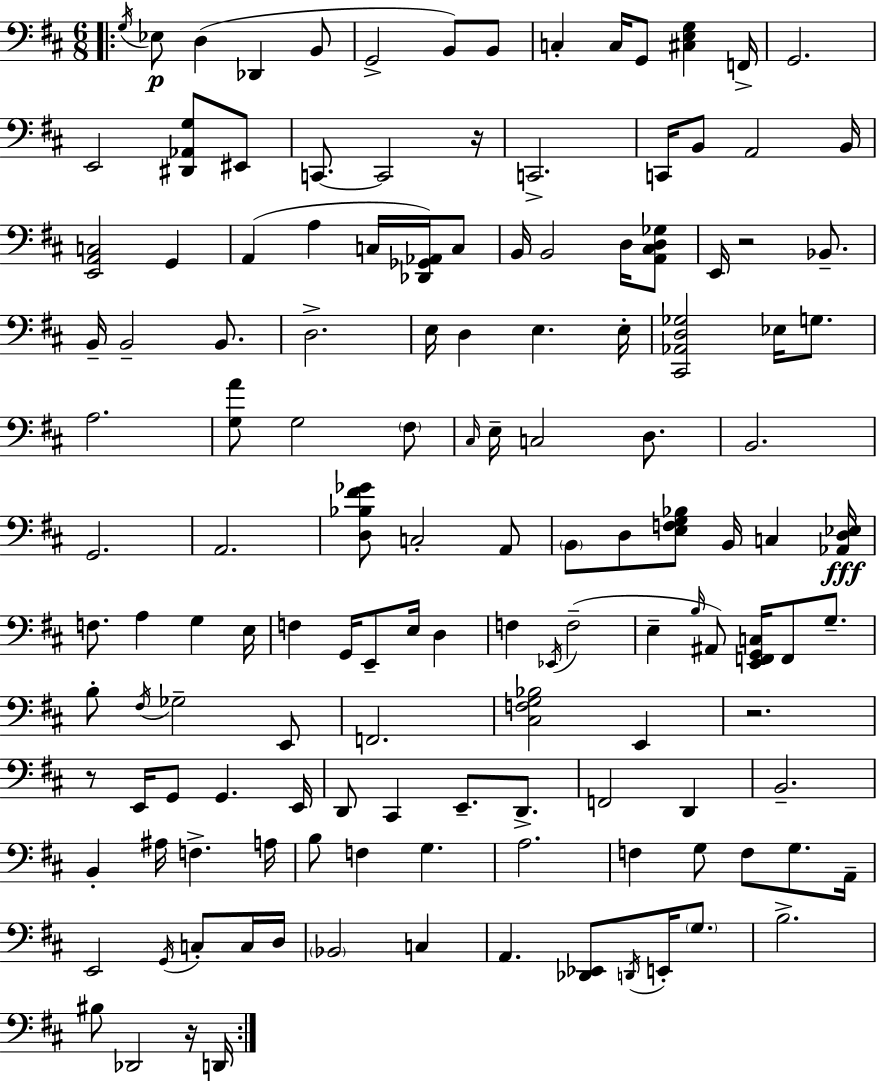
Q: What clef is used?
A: bass